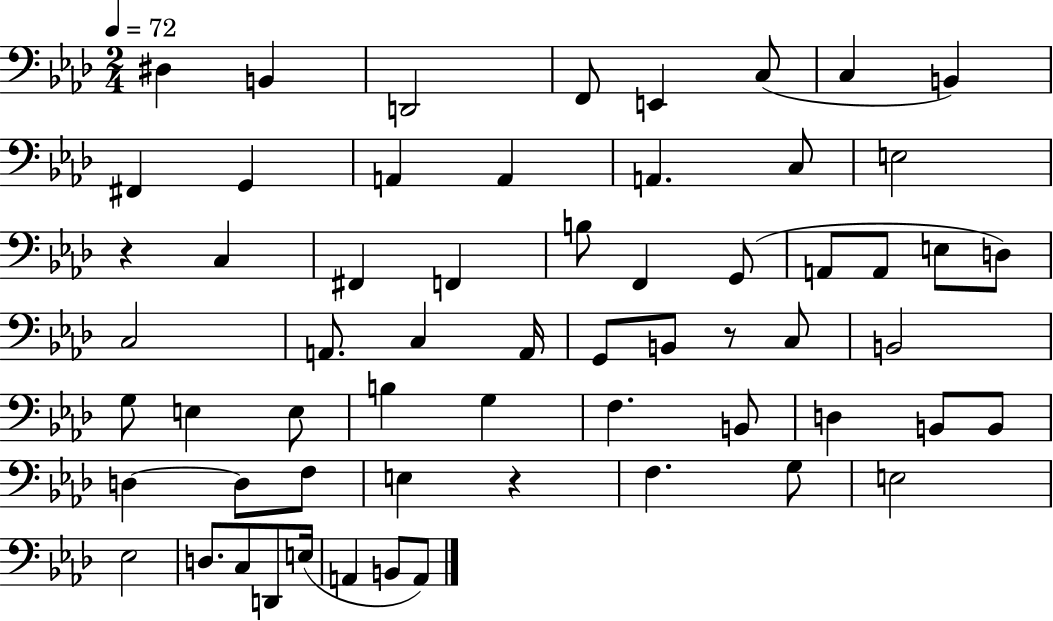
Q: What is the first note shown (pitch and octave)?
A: D#3